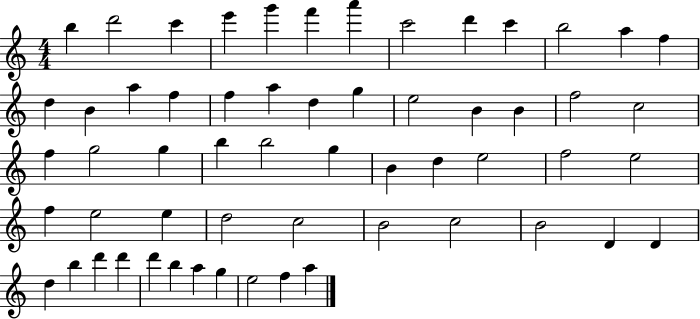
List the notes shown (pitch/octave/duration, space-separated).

B5/q D6/h C6/q E6/q G6/q F6/q A6/q C6/h D6/q C6/q B5/h A5/q F5/q D5/q B4/q A5/q F5/q F5/q A5/q D5/q G5/q E5/h B4/q B4/q F5/h C5/h F5/q G5/h G5/q B5/q B5/h G5/q B4/q D5/q E5/h F5/h E5/h F5/q E5/h E5/q D5/h C5/h B4/h C5/h B4/h D4/q D4/q D5/q B5/q D6/q D6/q D6/q B5/q A5/q G5/q E5/h F5/q A5/q